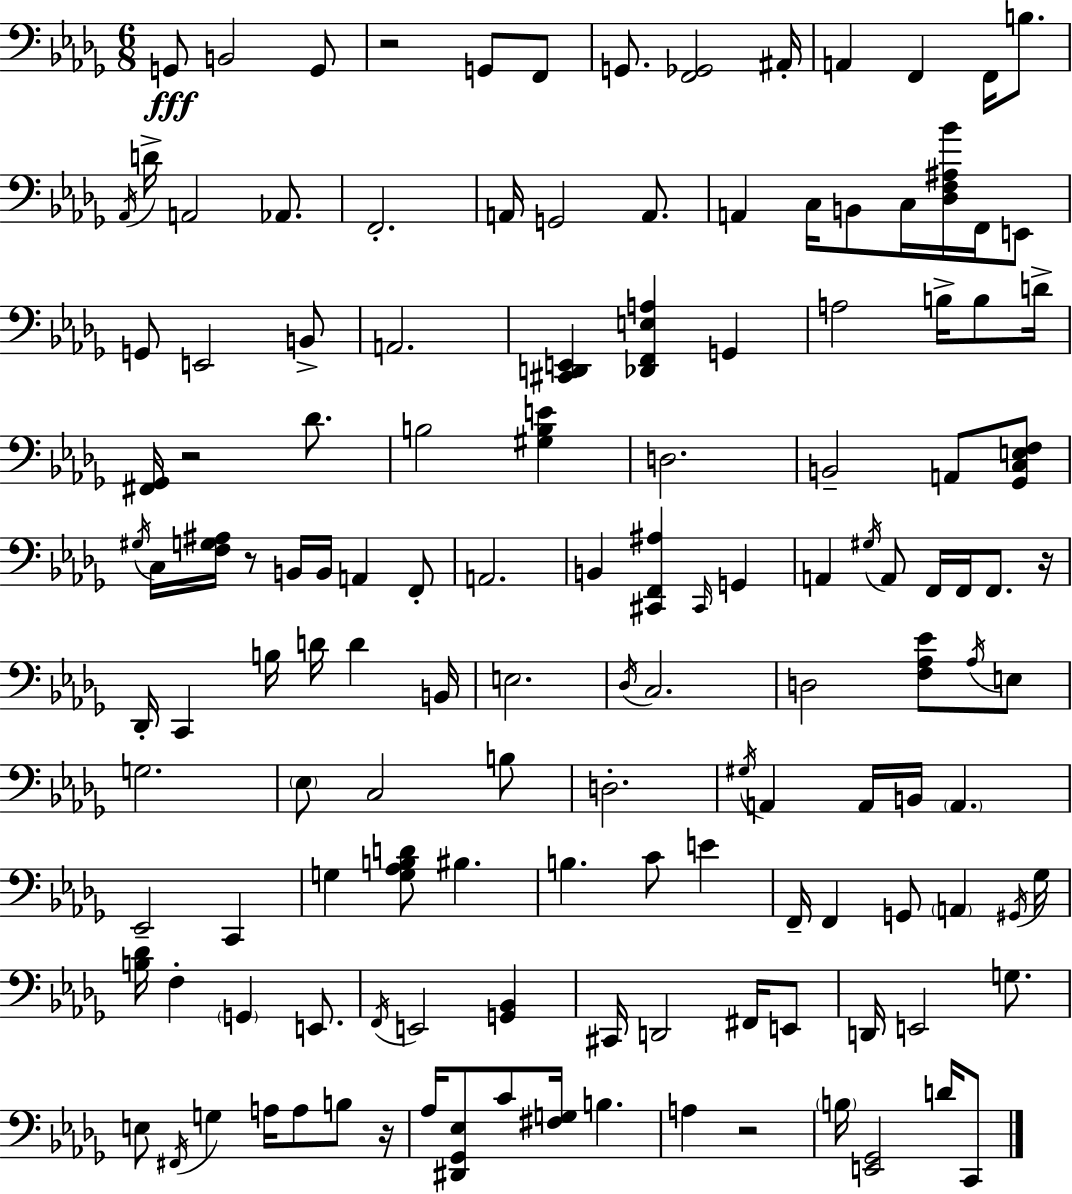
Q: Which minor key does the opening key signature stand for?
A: Bb minor